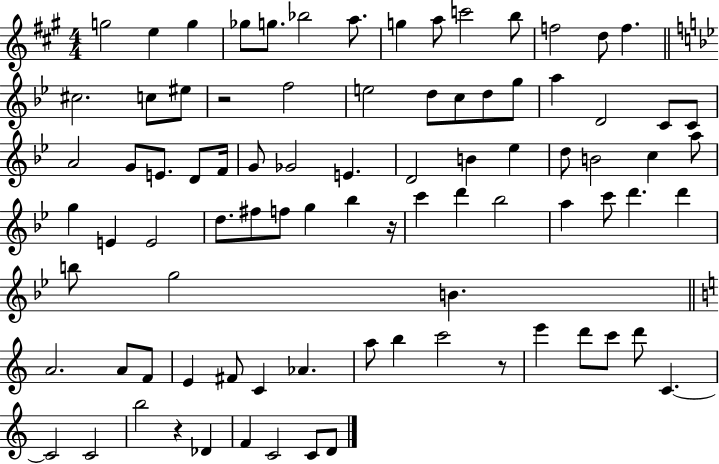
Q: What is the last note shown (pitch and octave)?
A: D4